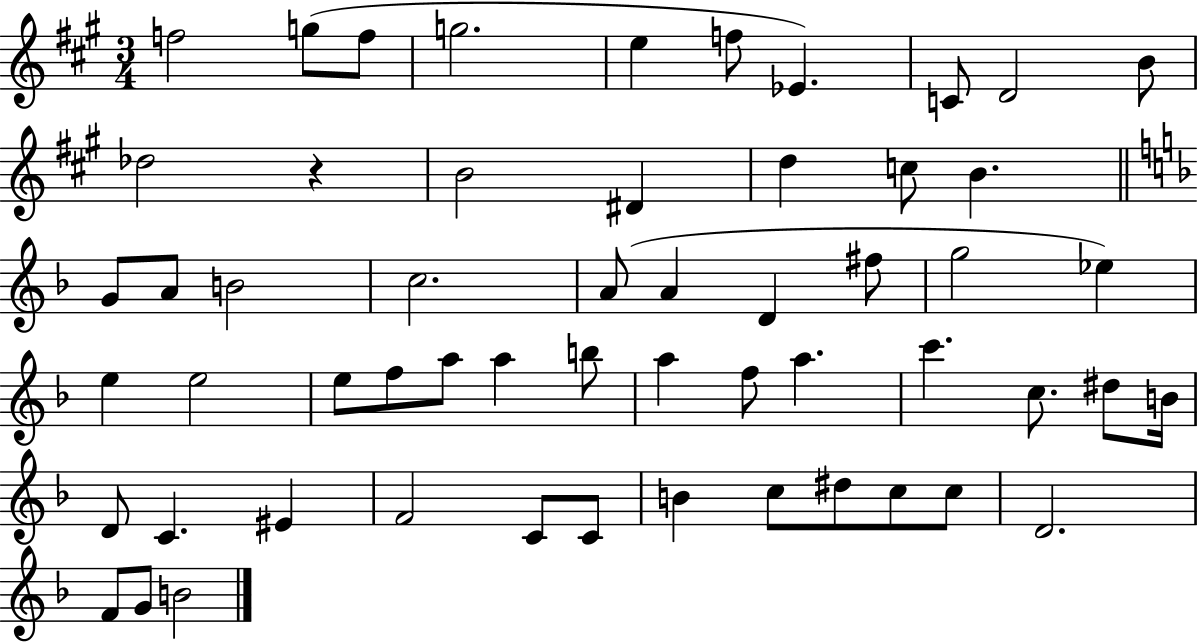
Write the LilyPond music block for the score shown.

{
  \clef treble
  \numericTimeSignature
  \time 3/4
  \key a \major
  f''2 g''8( f''8 | g''2. | e''4 f''8 ees'4.) | c'8 d'2 b'8 | \break des''2 r4 | b'2 dis'4 | d''4 c''8 b'4. | \bar "||" \break \key d \minor g'8 a'8 b'2 | c''2. | a'8( a'4 d'4 fis''8 | g''2 ees''4) | \break e''4 e''2 | e''8 f''8 a''8 a''4 b''8 | a''4 f''8 a''4. | c'''4. c''8. dis''8 b'16 | \break d'8 c'4. eis'4 | f'2 c'8 c'8 | b'4 c''8 dis''8 c''8 c''8 | d'2. | \break f'8 g'8 b'2 | \bar "|."
}